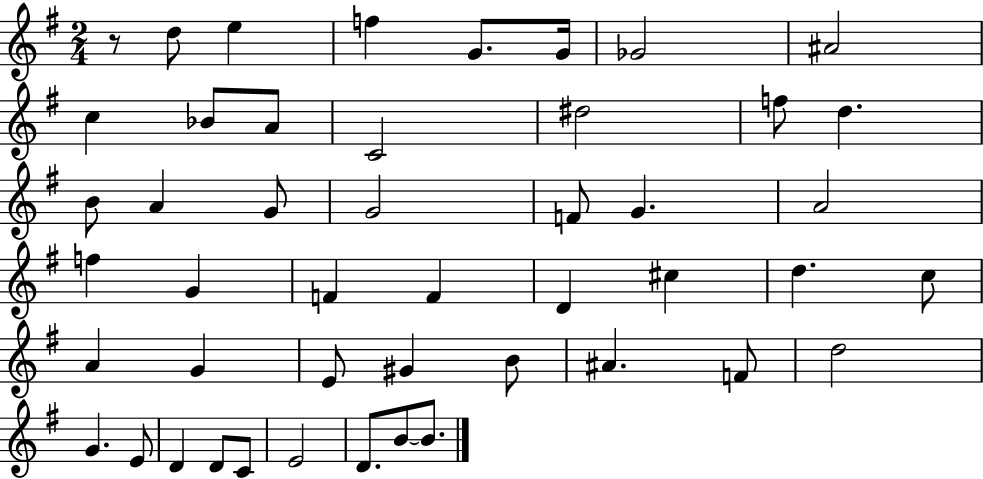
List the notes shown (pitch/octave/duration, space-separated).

R/e D5/e E5/q F5/q G4/e. G4/s Gb4/h A#4/h C5/q Bb4/e A4/e C4/h D#5/h F5/e D5/q. B4/e A4/q G4/e G4/h F4/e G4/q. A4/h F5/q G4/q F4/q F4/q D4/q C#5/q D5/q. C5/e A4/q G4/q E4/e G#4/q B4/e A#4/q. F4/e D5/h G4/q. E4/e D4/q D4/e C4/e E4/h D4/e. B4/e B4/e.